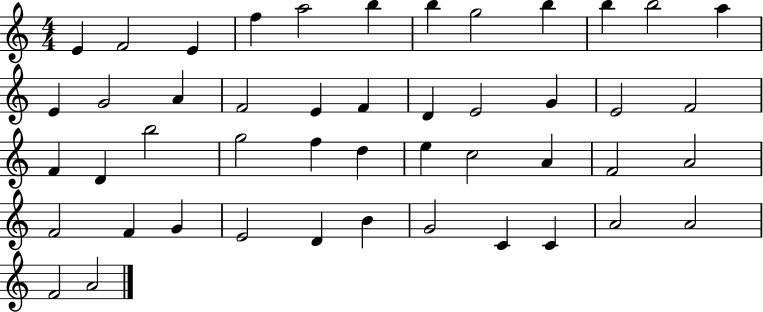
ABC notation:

X:1
T:
M:4/4
L:1/8
K:C
E2 F4 E2 | f2 a4 b2 | b2 g4 b2 | b2 b4 a2 |
E2 G4 A2 | F4 E2 F2 | D2 E4 G2 | E4 F4 |
F2 D2 b4 | g4 f2 d2 | e2 c4 A2 | F4 A4 |
F4 F2 G2 | E4 D2 B2 | G4 C2 C2 | A4 A4 |
F4 A4 |]